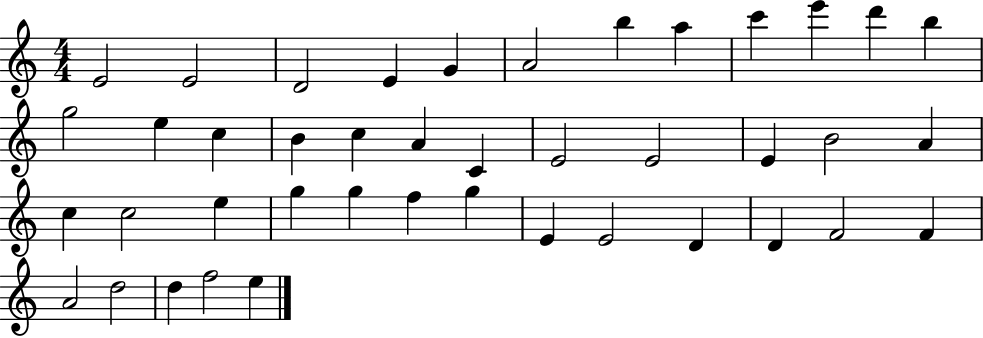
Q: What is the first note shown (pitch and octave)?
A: E4